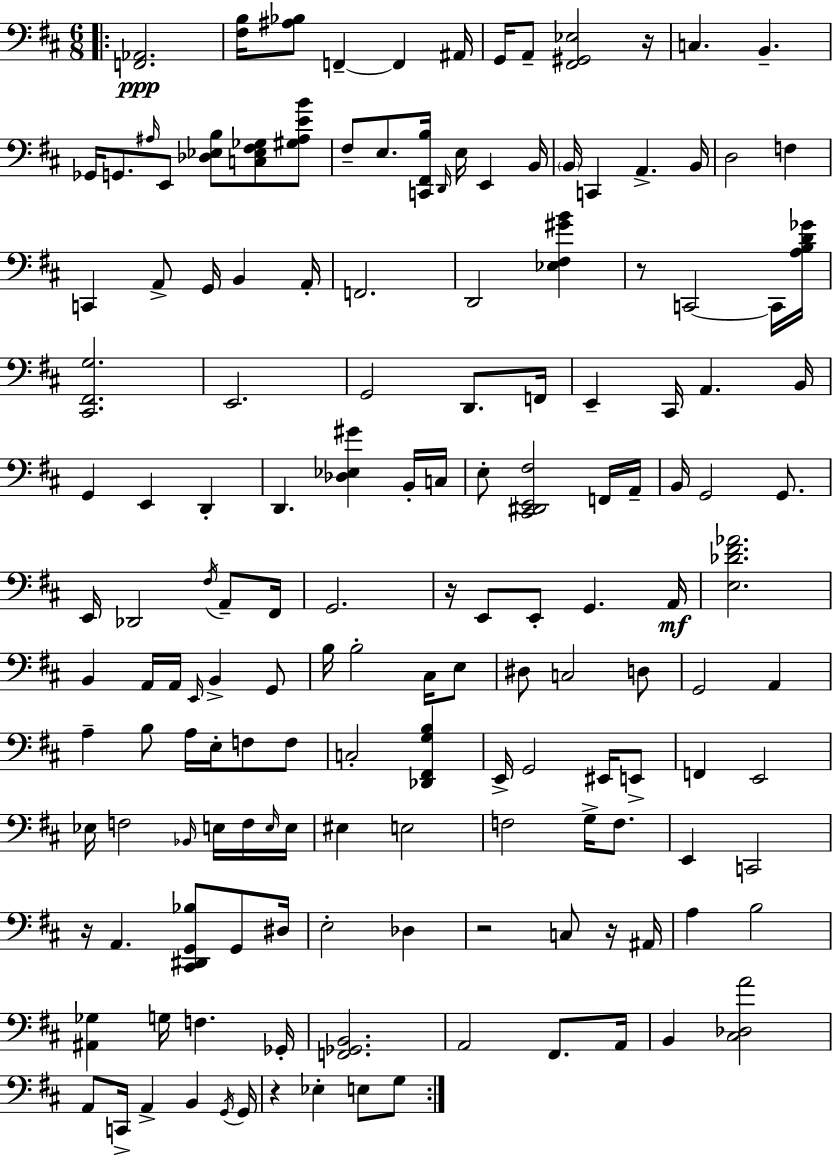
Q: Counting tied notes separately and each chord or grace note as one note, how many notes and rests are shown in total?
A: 155